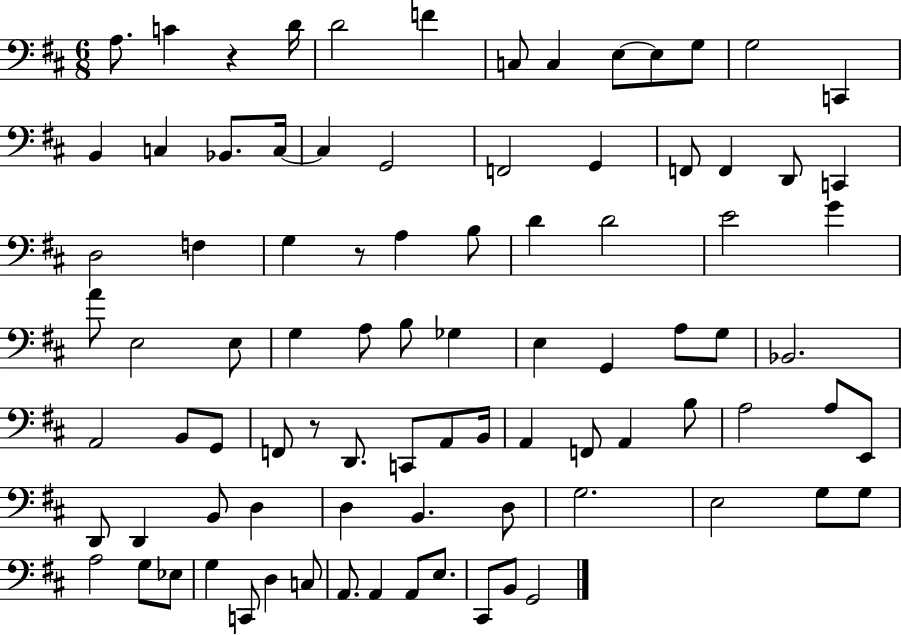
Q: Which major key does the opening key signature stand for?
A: D major